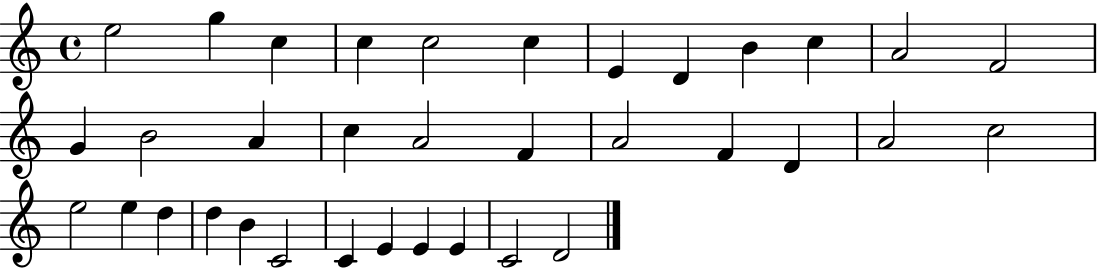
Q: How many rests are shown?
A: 0